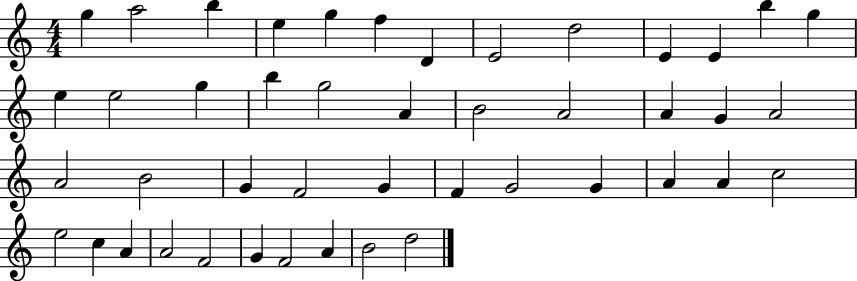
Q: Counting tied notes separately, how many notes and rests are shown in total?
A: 45